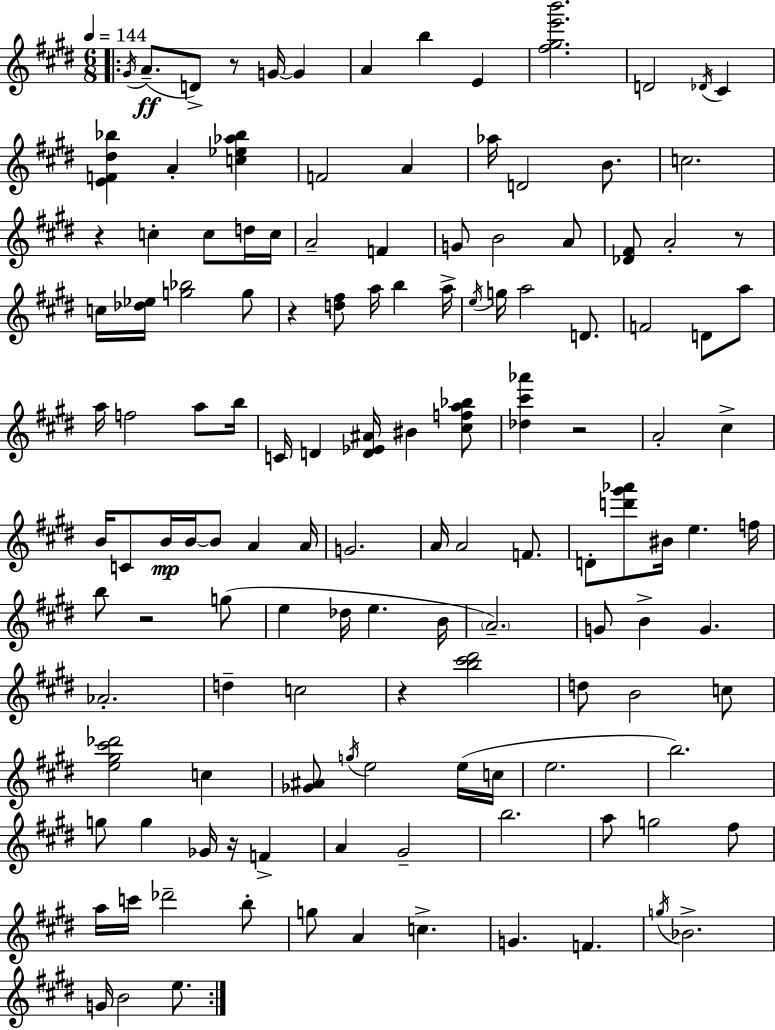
{G#4/s} A4/e. D4/e R/e G4/s G4/q A4/q B5/q E4/q [F#5,G#5,E6,B6]/h. D4/h {Db4/s} C#4/q [E4,F4,D#5,Bb5]/q A4/q [C5,Eb5,Ab5,Bb5]/q F4/h A4/q Ab5/s D4/h B4/e. C5/h. R/q C5/q C5/e D5/s C5/s A4/h F4/q G4/e B4/h A4/e [Db4,F#4]/e A4/h R/e C5/s [Db5,Eb5]/s [G5,Bb5]/h G5/e R/q [D5,F#5]/e A5/s B5/q A5/s {E5/s} G5/s A5/h D4/e. F4/h D4/e A5/e A5/s F5/h A5/e B5/s C4/s D4/q [D4,Eb4,A#4]/s B#4/q [C#5,F5,A5,Bb5]/e [Db5,C#6,Ab6]/q R/h A4/h C#5/q B4/s C4/e B4/s B4/s B4/e A4/q A4/s G4/h. A4/s A4/h F4/e. D4/e [D6,G#6,Ab6]/e B#4/s E5/q. F5/s B5/e R/h G5/e E5/q Db5/s E5/q. B4/s A4/h. G4/e B4/q G4/q. Ab4/h. D5/q C5/h R/q [B5,C#6,D#6]/h D5/e B4/h C5/e [E5,G#5,C#6,Db6]/h C5/q [Gb4,A#4]/e {G5/s} E5/h E5/s C5/s E5/h. B5/h. G5/e G5/q Gb4/s R/s F4/q A4/q G#4/h B5/h. A5/e G5/h F#5/e A5/s C6/s Db6/h B5/e G5/e A4/q C5/q. G4/q. F4/q. {G5/s} Bb4/h. G4/s B4/h E5/e.